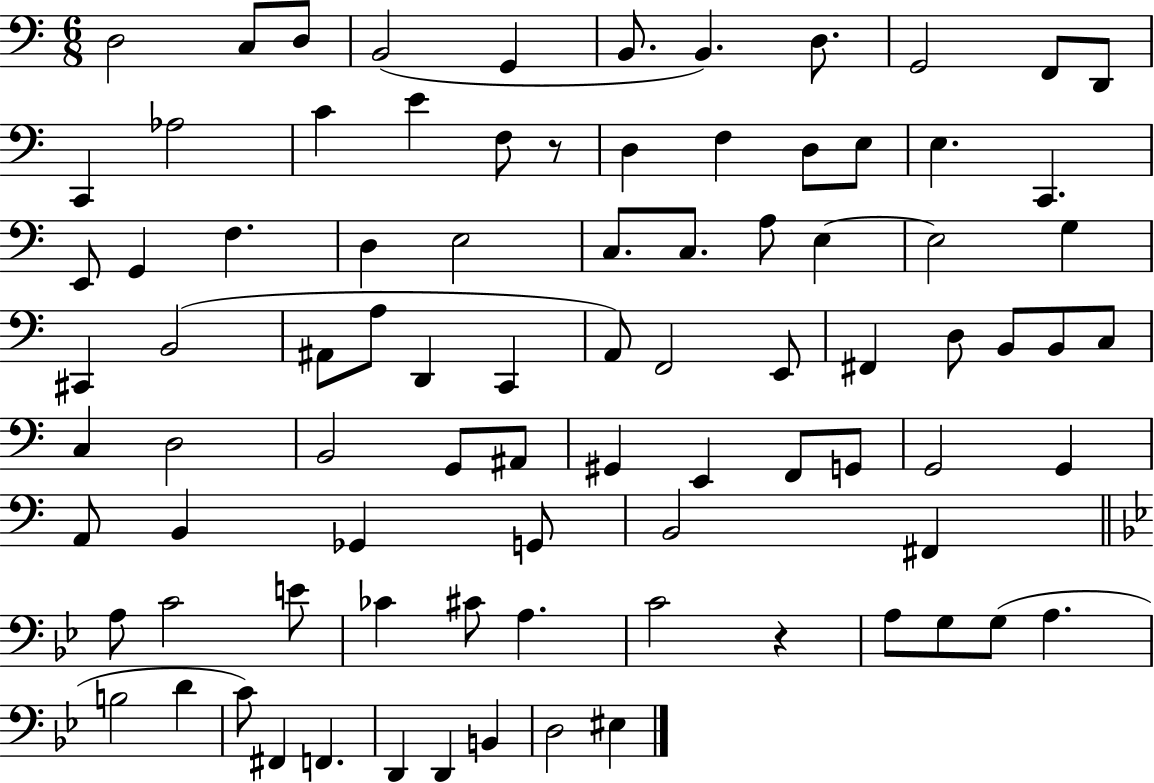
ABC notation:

X:1
T:
M:6/8
L:1/8
K:C clef=bass
D,4 C, D, | (B,,4 G,,2 | B,,3/2 B,,3) D,3/2 | G,,4 F,, D,, |
C,,2 _A,4 | C2 E2 F, z | D,2 F,2 D, E, | E,3 C,,3 |
E,, G,,2 F,3 | D,2 E,4 | C,3/2 C,3/2 A, E,2- | E,4 G,2 |
^C,,2 (B,,4 | ^A,, =A, D,,2 C,,2 | A,,) F,,4 E,, | ^F,,2 D, B,, B,, C, |
C,2 D,4 | B,,4 G,, ^A,, | ^G,,2 E,,2 F,, =G,, | G,,4 G,,2 |
A,, B,,2 _G,,2 =G,, | B,,4 ^F,,2 ||
K:Bb clef=bass
A, C4 =E | _C2 ^C A,3 | C4 z2 | A, G, (G, A,3 |
=B,4 D2 | C) ^F,,2 =F,,3 | D,,2 D,,2 =B,,2 | D,4 ^E,2 |]